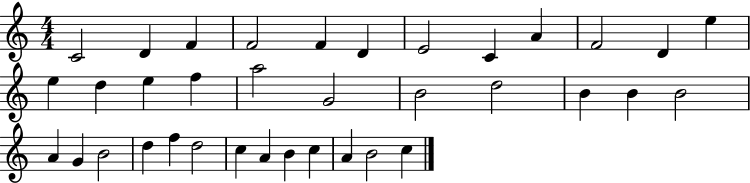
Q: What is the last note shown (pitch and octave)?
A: C5